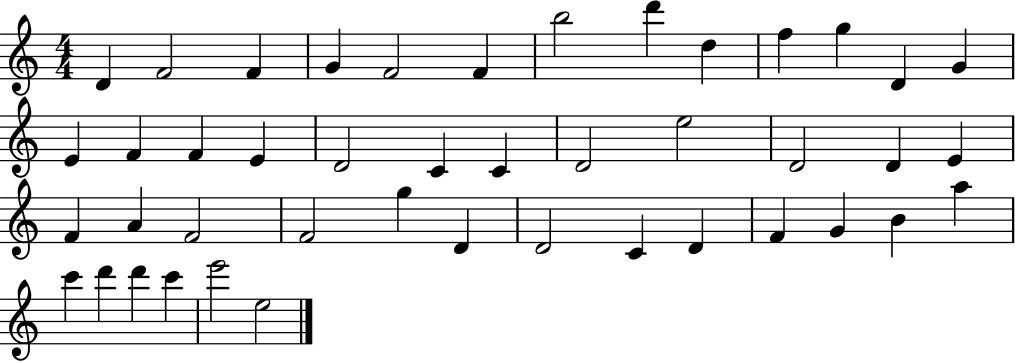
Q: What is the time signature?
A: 4/4